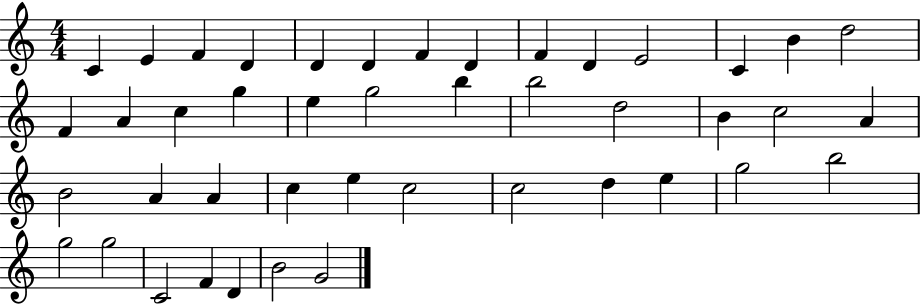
{
  \clef treble
  \numericTimeSignature
  \time 4/4
  \key c \major
  c'4 e'4 f'4 d'4 | d'4 d'4 f'4 d'4 | f'4 d'4 e'2 | c'4 b'4 d''2 | \break f'4 a'4 c''4 g''4 | e''4 g''2 b''4 | b''2 d''2 | b'4 c''2 a'4 | \break b'2 a'4 a'4 | c''4 e''4 c''2 | c''2 d''4 e''4 | g''2 b''2 | \break g''2 g''2 | c'2 f'4 d'4 | b'2 g'2 | \bar "|."
}